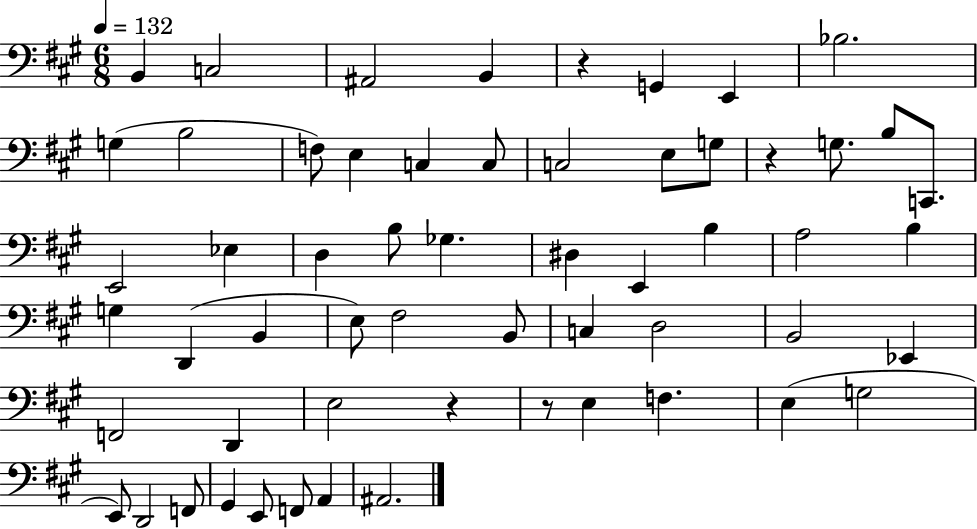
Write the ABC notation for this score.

X:1
T:
M:6/8
L:1/8
Q:1/4=132
K:A clef=bass
B,,2 =C,4 | ^A,,4 B,,2 | z2 =G,,2 E,,2 | _B,6 |
(=G,2 B,4 | =F,) E,2 =C,2 =C, | =C,4 E, =G, | z2 =G,3/2 B, =C,,3/2 |
E,,4 _E,2 | D,2 B, _G,3 | ^D,2 E,,2 B,2 | A,4 B,2 |
=G,2 (D,,2 B,,2 | E,) F,4 B,, | =C,2 D,4 | B,,4 _E,,2 |
=F,,4 D,,2 | E,4 z2 | z E,2 =F,3 | (E,2 =G,4 |
E,,) D,,4 =F,, | G,,2 E,, =F,, A,,2 | ^A,,6 |]